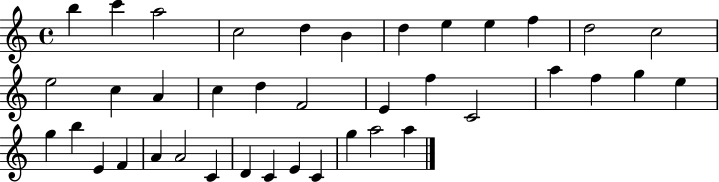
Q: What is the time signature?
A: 4/4